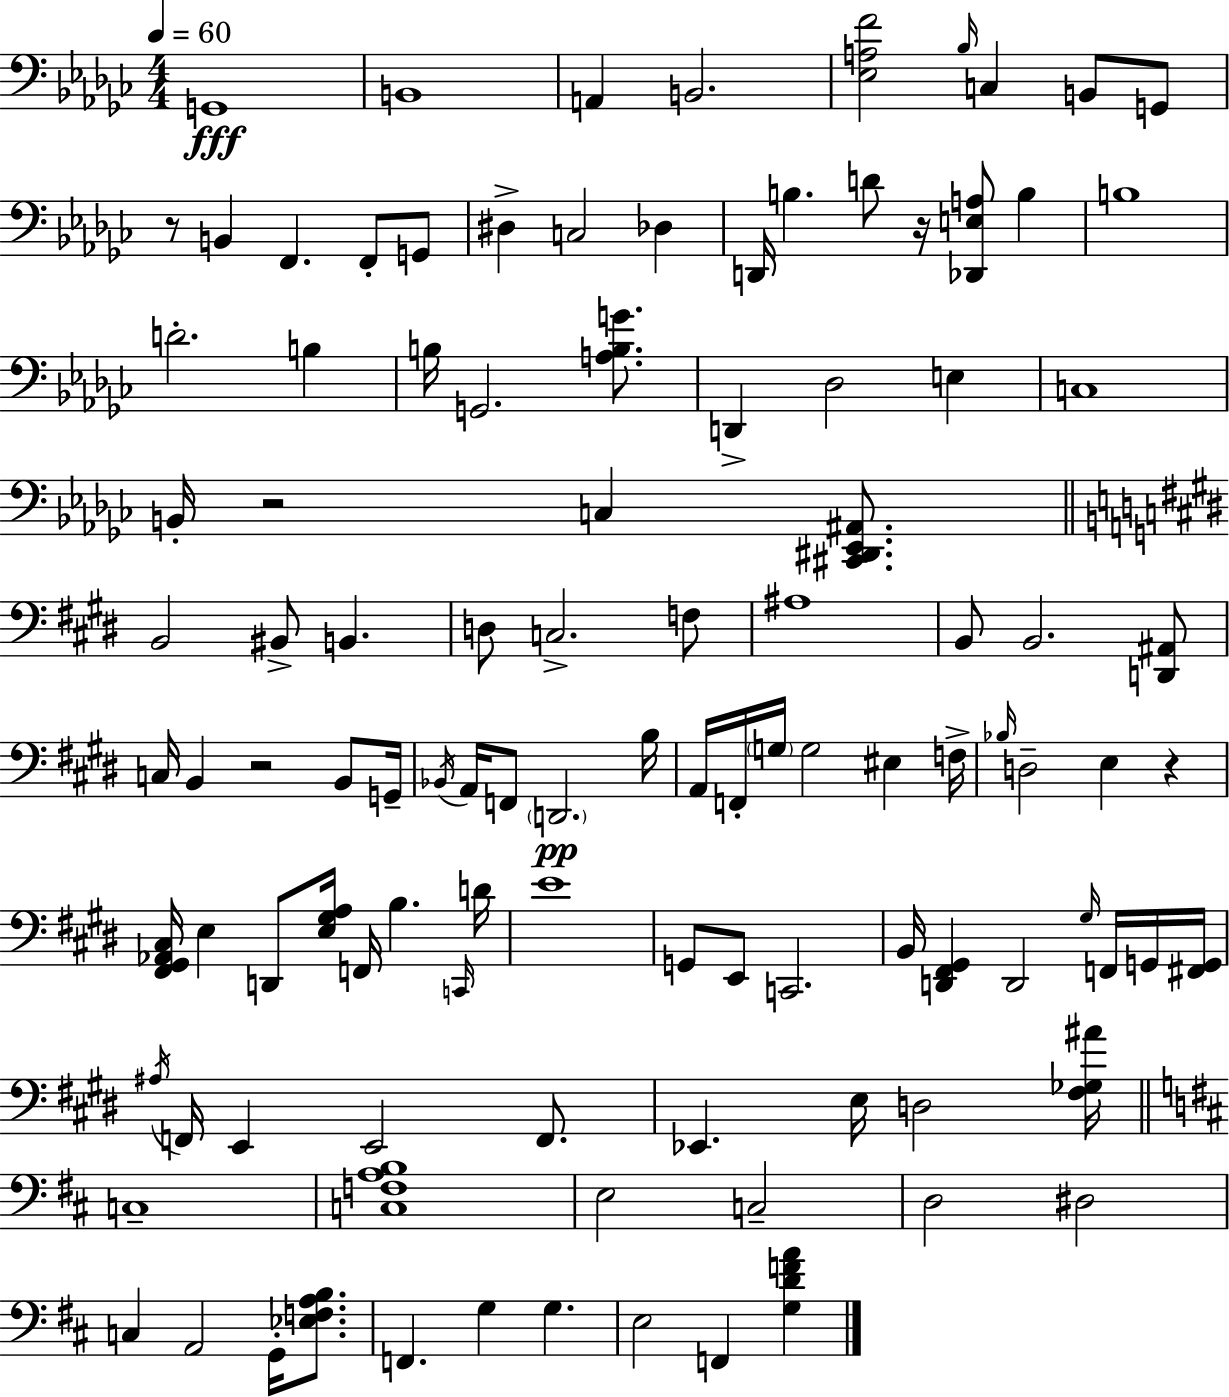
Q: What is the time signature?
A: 4/4